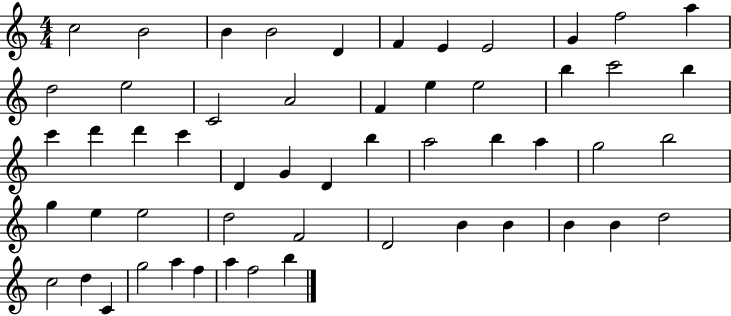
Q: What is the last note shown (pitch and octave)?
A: B5